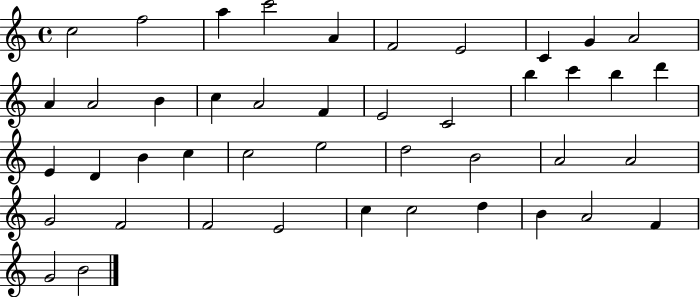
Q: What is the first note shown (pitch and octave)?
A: C5